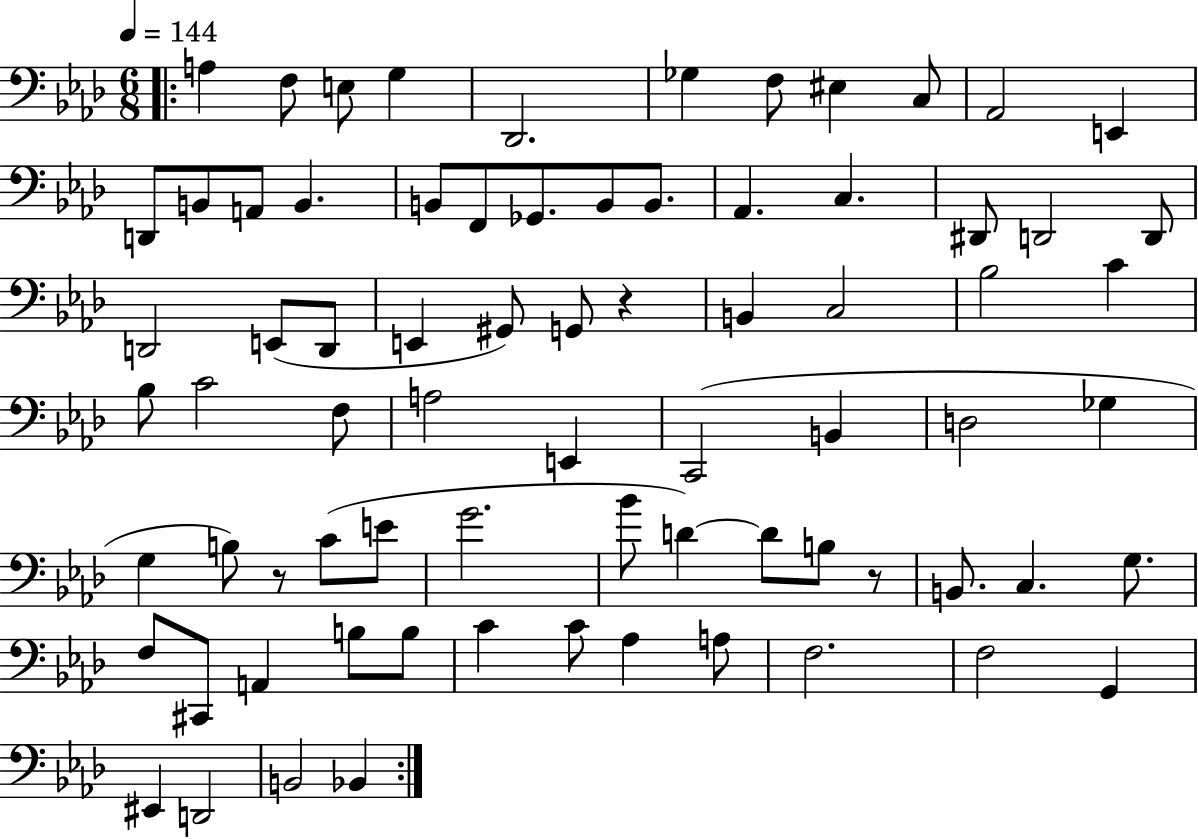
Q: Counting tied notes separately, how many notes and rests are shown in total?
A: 75